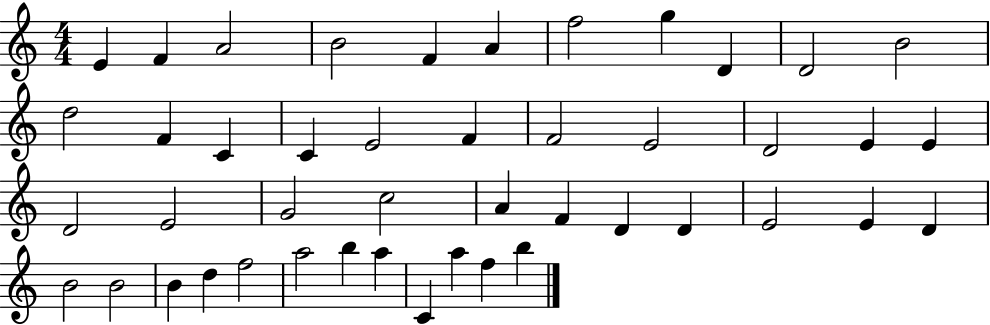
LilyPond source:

{
  \clef treble
  \numericTimeSignature
  \time 4/4
  \key c \major
  e'4 f'4 a'2 | b'2 f'4 a'4 | f''2 g''4 d'4 | d'2 b'2 | \break d''2 f'4 c'4 | c'4 e'2 f'4 | f'2 e'2 | d'2 e'4 e'4 | \break d'2 e'2 | g'2 c''2 | a'4 f'4 d'4 d'4 | e'2 e'4 d'4 | \break b'2 b'2 | b'4 d''4 f''2 | a''2 b''4 a''4 | c'4 a''4 f''4 b''4 | \break \bar "|."
}